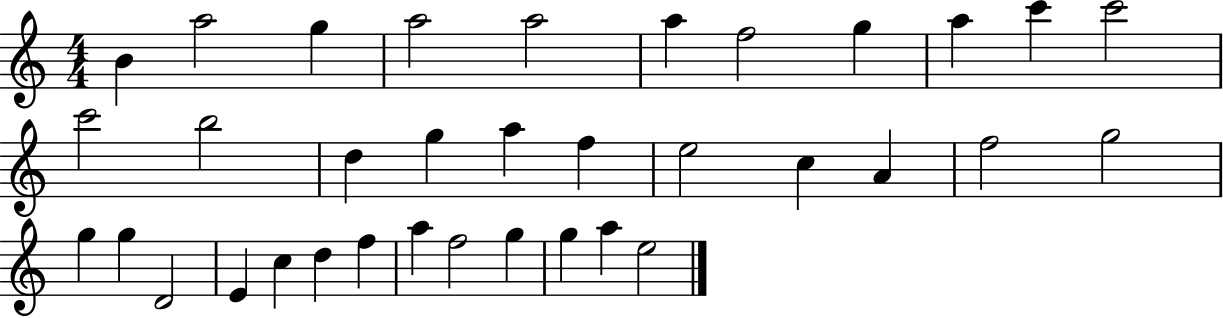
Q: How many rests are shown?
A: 0